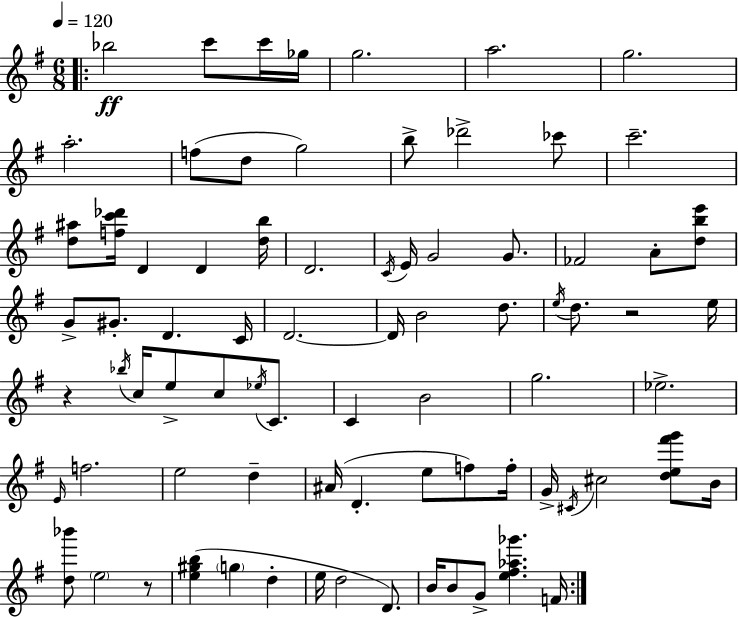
X:1
T:
M:6/8
L:1/8
Q:1/4=120
K:G
|: !ff!_b4 c' c'/2 _g/2 | g6 | a6 | g6 |
.a6 | (=f d g4) | !accent!b !accent!_d'4 _c' | !tenuto!c'6 |
[d^a] [=fc'_d']/2 =D2 =D2 [=db]/2 | D6 | {/C/2} E/2 G4 G3/2 | _F4 .A [dbe'] |
!accent!G .^G3/2 D3 C/2 | D6- | D/2 B4 d3/2 | {/e/2} d3/2 z4 e/2 |
z2 {/_b/2} c/2 !accent!e c {/_e/2} C3/2 | C2 B4 | g6 | !accent!_e6 |
{E/2} =f6 | e4 !tenuto!d2 | (^A/2 .D3 e =f) .=f/2 | !accent!G/2 {/^C/2} ^c4 [def'g'] B/2 |
[d_b'] e4 z | ([e^gb]2 =g2 .d2 | e/2 d4 D3/2) | B/2 B !accent!G [ef_a_g']3 =F/2 :|